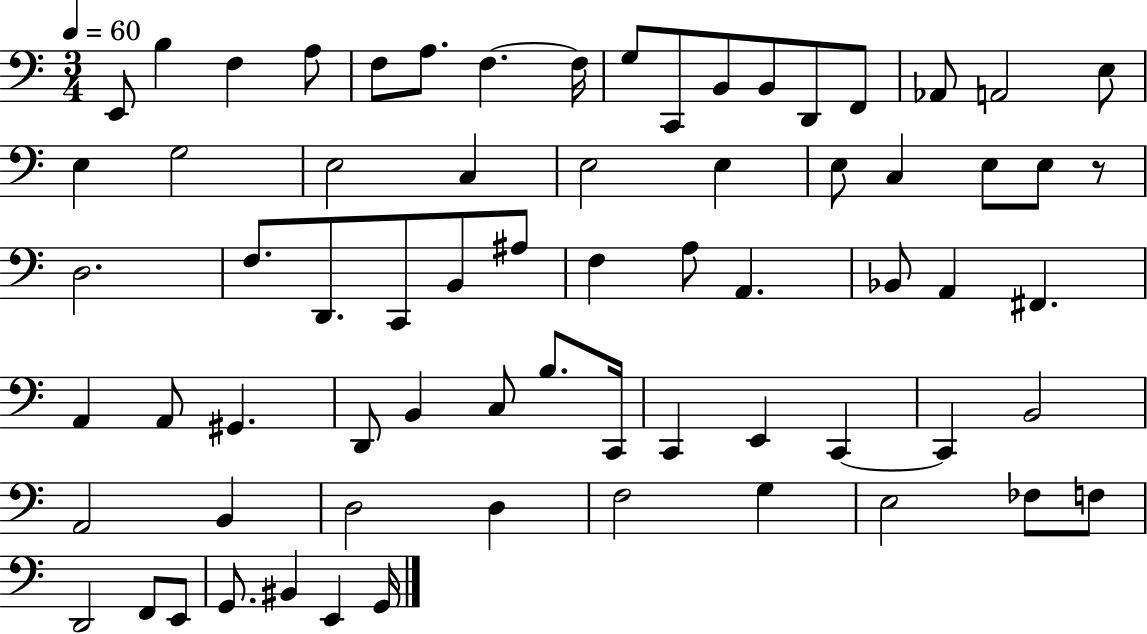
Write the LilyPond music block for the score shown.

{
  \clef bass
  \numericTimeSignature
  \time 3/4
  \key c \major
  \tempo 4 = 60
  e,8 b4 f4 a8 | f8 a8. f4.~ f16 | g8 c,8 b,8 b,8 d,8 f,8 | aes,8 a,2 e8 | \break e4 g2 | e2 c4 | e2 e4 | e8 c4 e8 e8 r8 | \break d2. | f8. d,8. c,8 b,8 ais8 | f4 a8 a,4. | bes,8 a,4 fis,4. | \break a,4 a,8 gis,4. | d,8 b,4 c8 b8. c,16 | c,4 e,4 c,4~ | c,4 b,2 | \break a,2 b,4 | d2 d4 | f2 g4 | e2 fes8 f8 | \break d,2 f,8 e,8 | g,8. bis,4 e,4 g,16 | \bar "|."
}